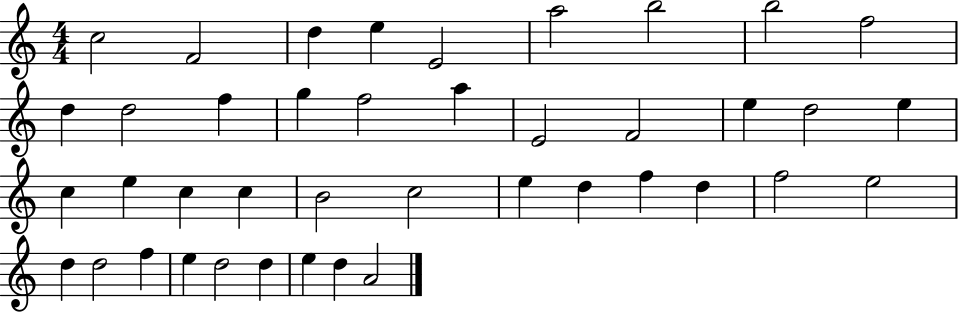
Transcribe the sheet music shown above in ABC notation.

X:1
T:
M:4/4
L:1/8
K:C
c4 F4 | d2 e2 E4 | a4 b4 | b4 f4 |
d2 d4 f2 | g2 f4 a2 | E4 F4 | e2 d4 e2 |
c2 e2 c2 c2 | B4 c4 | e2 d2 f2 d2 | f4 e4 |
d2 d4 f2 | e2 d4 d2 | e2 d2 A4 |]